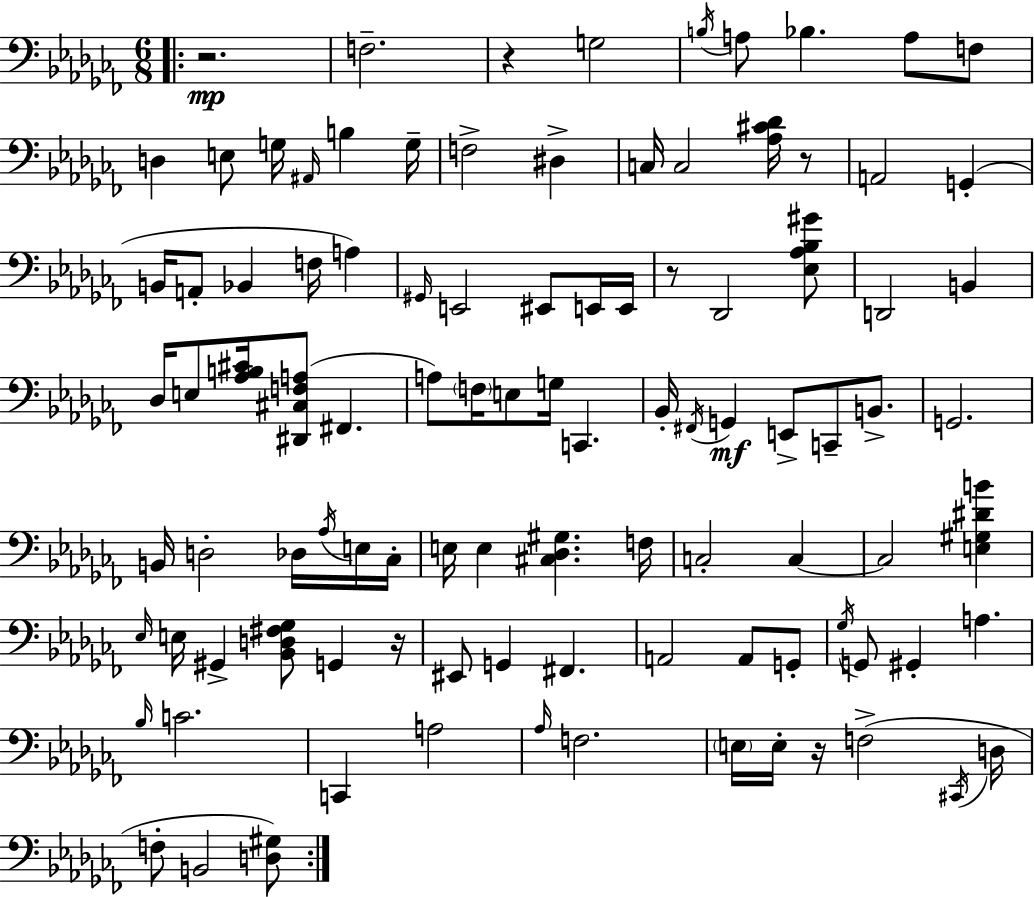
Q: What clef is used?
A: bass